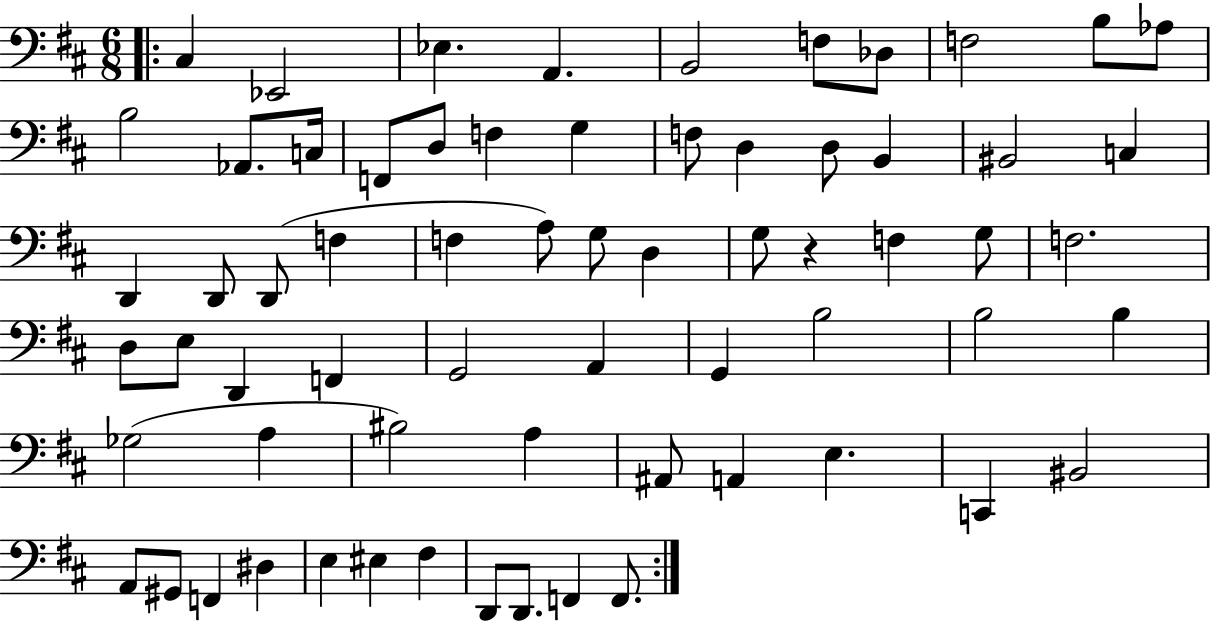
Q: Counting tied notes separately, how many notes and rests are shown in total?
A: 66